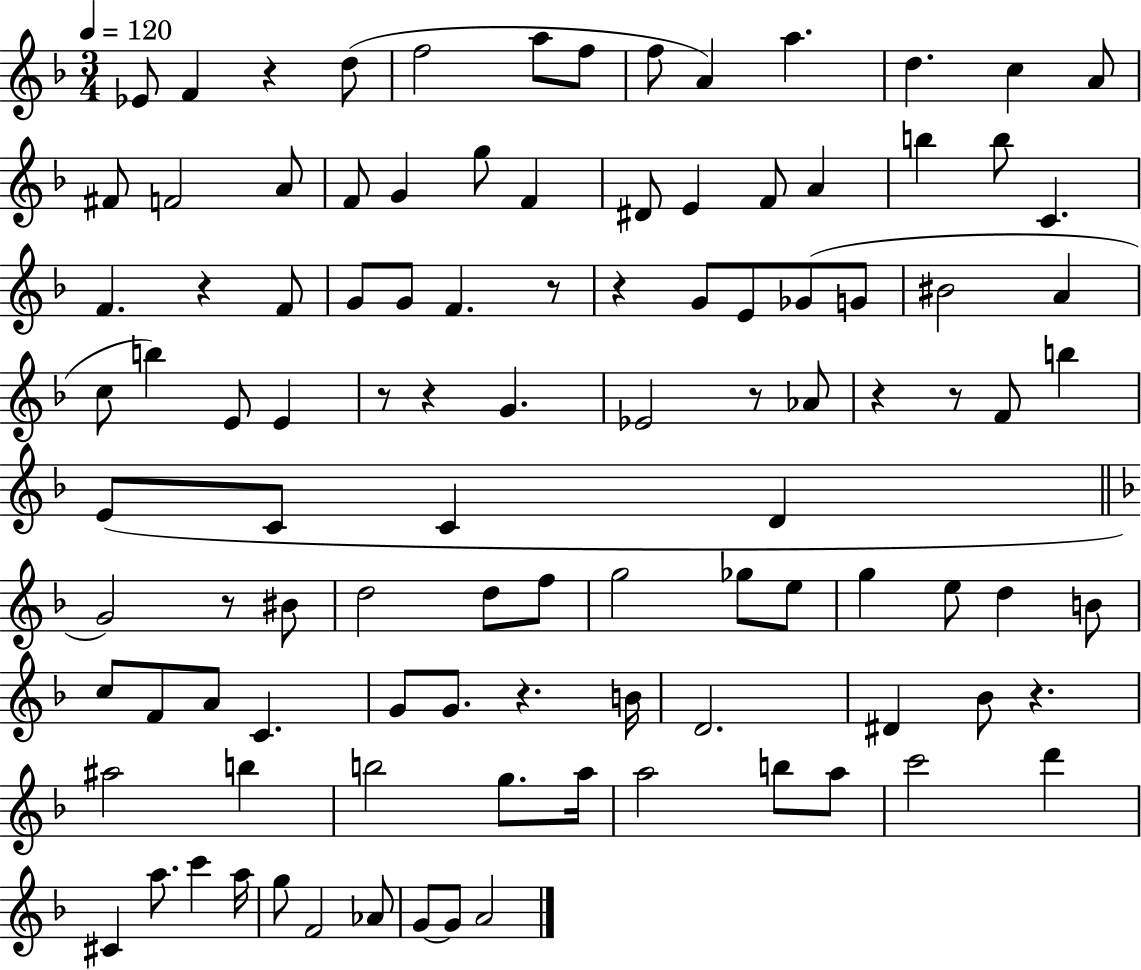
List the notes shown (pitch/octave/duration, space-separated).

Eb4/e F4/q R/q D5/e F5/h A5/e F5/e F5/e A4/q A5/q. D5/q. C5/q A4/e F#4/e F4/h A4/e F4/e G4/q G5/e F4/q D#4/e E4/q F4/e A4/q B5/q B5/e C4/q. F4/q. R/q F4/e G4/e G4/e F4/q. R/e R/q G4/e E4/e Gb4/e G4/e B#4/h A4/q C5/e B5/q E4/e E4/q R/e R/q G4/q. Eb4/h R/e Ab4/e R/q R/e F4/e B5/q E4/e C4/e C4/q D4/q G4/h R/e B#4/e D5/h D5/e F5/e G5/h Gb5/e E5/e G5/q E5/e D5/q B4/e C5/e F4/e A4/e C4/q. G4/e G4/e. R/q. B4/s D4/h. D#4/q Bb4/e R/q. A#5/h B5/q B5/h G5/e. A5/s A5/h B5/e A5/e C6/h D6/q C#4/q A5/e. C6/q A5/s G5/e F4/h Ab4/e G4/e G4/e A4/h